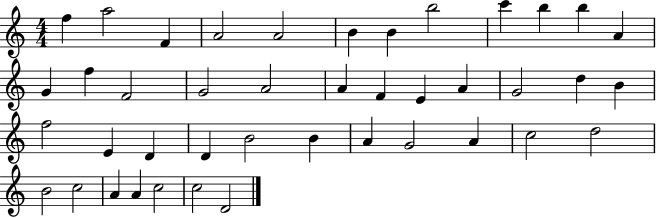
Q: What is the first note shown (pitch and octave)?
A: F5